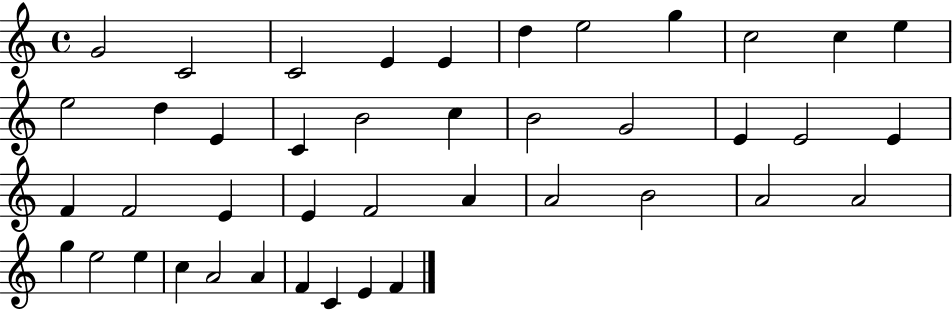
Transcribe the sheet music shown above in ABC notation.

X:1
T:
M:C
L:1/8
K:C
G4 C4 | C4 E2 E2 | d2 e4 g2 | c4 c2 e2 |
e4 d2 E2 | C2 B4 c2 | B4 G4 | E2 E4 E2 |
F2 F4 E2 | E2 F4 A2 | A4 B4 | A4 A4 |
g2 e4 e2 | c2 A4 A2 | F2 C2 E2 F2 |]